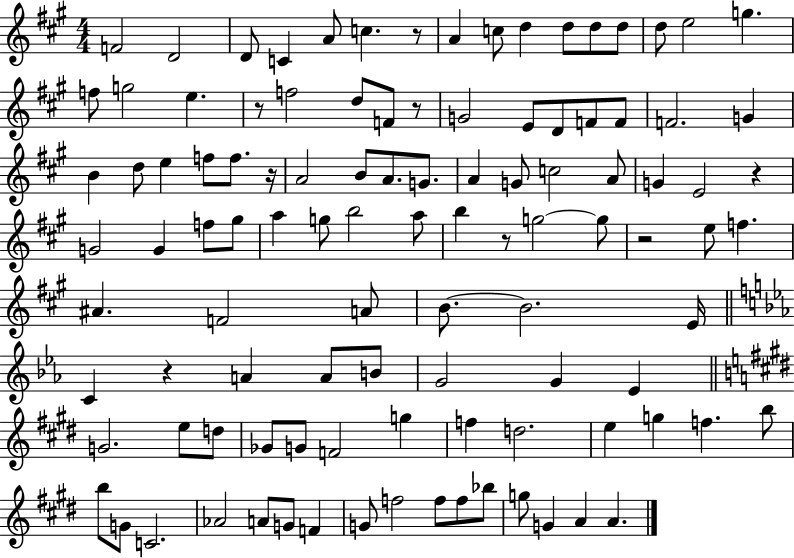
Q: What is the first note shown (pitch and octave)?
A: F4